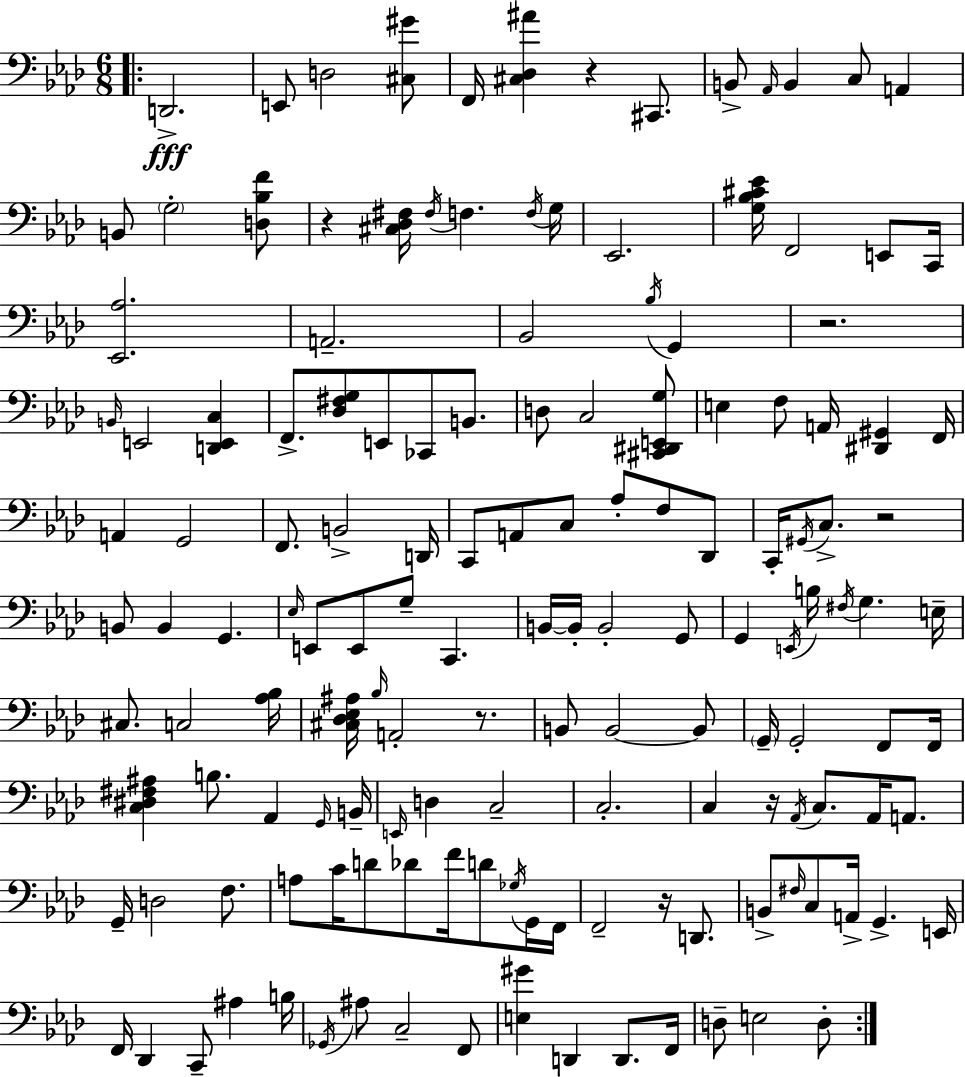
{
  \clef bass
  \numericTimeSignature
  \time 6/8
  \key f \minor
  \repeat volta 2 { \bar ".|:" d,2.->\fff | e,8 d2 <cis gis'>8 | f,16 <cis des ais'>4 r4 cis,8. | b,8-> \grace { aes,16 } b,4 c8 a,4 | \break b,8 \parenthesize g2-. <d bes f'>8 | r4 <cis des fis>16 \acciaccatura { fis16 } f4. \acciaccatura { f16 } g16 | ees,2. | <g bes cis' ees'>16 f,2 e,8 c,16 | \break <ees, aes>2. | a,2.-- | bes,2 \acciaccatura { bes16 } g,4 | r2. | \break \grace { b,16 } e,2 <d, e, c>4 | f,8.-> <des fis g>8 e,8 ces,8 b,8. | d8 c2 <cis, dis, e, g>8 | e4 f8 a,16 <dis, gis,>4 f,16 | \break a,4 g,2 | f,8. b,2-> d,16 | c,8 a,8 c8 aes8-. f8 des,8 | c,16-. \acciaccatura { gis,16 } c8.-> r2 | \break b,8 b,4 g,4. | \grace { ees16 } e,8 e,8 g8-- c,4. | b,16~ b,16-. b,2-. g,8 | g,4 \acciaccatura { e,16 } b16 \acciaccatura { fis16 } g4. e16-- | \break cis8. c2 <aes bes>16 | <cis des ees ais>16 \grace { bes16 } a,2-. r8. | b,8 b,2~ b,8 | \parenthesize g,16-- g,2-. f,8 f,16 | \break <c dis fis ais>4 b8. aes,4 \grace { g,16 } b,16-- | \grace { e,16 } d4 c2-- | c2.-. | c4 r16 \acciaccatura { aes,16 } c8. aes,16 a,8. | \break g,16-- d2 f8. | a8 c'16 d'8 des'8 f'16 d'8 \acciaccatura { ges16 } g,16 f,16 | f,2-- r16 d,8. | b,8-> \grace { fis16 } c8 a,16-> g,4.-> e,16 | \break f,16 des,4 c,8-- ais4 b16 | \acciaccatura { ges,16 } ais8 c2-- f,8 | <e gis'>4 d,4 d,8. f,16 | d8-- e2 d8-. | \break }
}